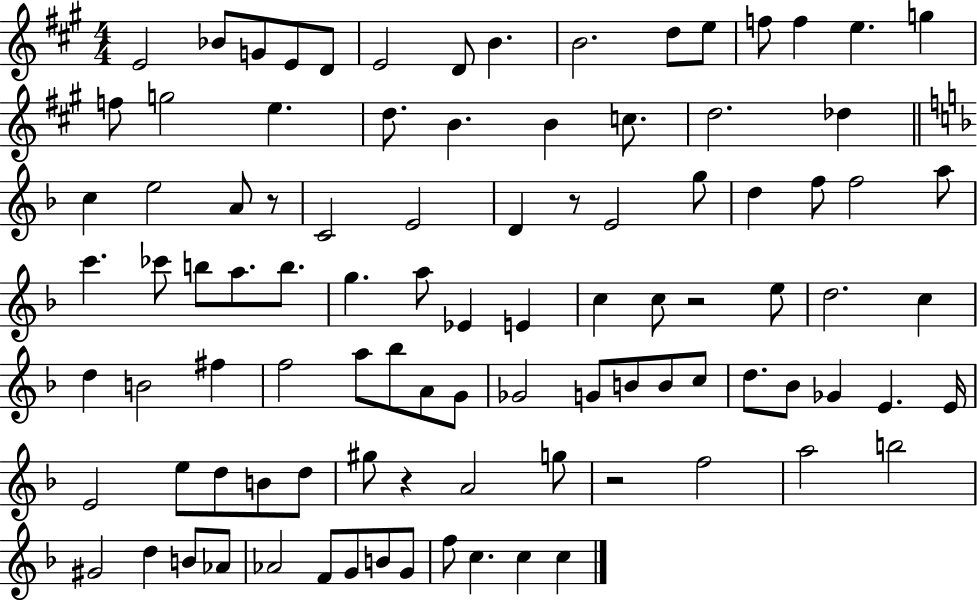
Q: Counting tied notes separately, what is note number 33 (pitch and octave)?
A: D5